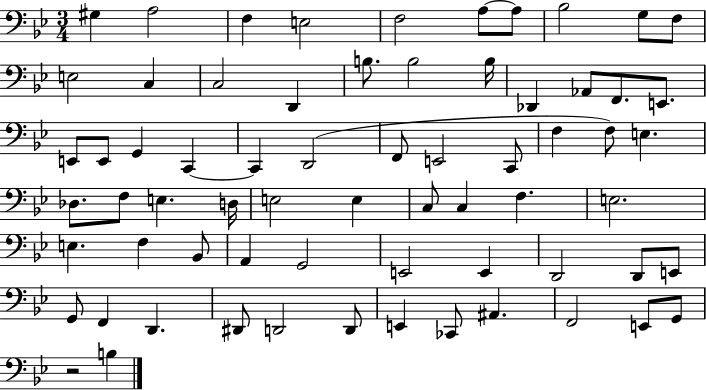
{
  \clef bass
  \numericTimeSignature
  \time 3/4
  \key bes \major
  gis4 a2 | f4 e2 | f2 a8~ a8 | bes2 g8 f8 | \break e2 c4 | c2 d,4 | b8. b2 b16 | des,4 aes,8 f,8. e,8. | \break e,8 e,8 g,4 c,4~ | c,4 d,2( | f,8 e,2 c,8 | f4 f8) e4. | \break des8. f8 e4. d16 | e2 e4 | c8 c4 f4. | e2. | \break e4. f4 bes,8 | a,4 g,2 | e,2 e,4 | d,2 d,8 e,8 | \break g,8 f,4 d,4. | dis,8 d,2 d,8 | e,4 ces,8 ais,4. | f,2 e,8 g,8 | \break r2 b4 | \bar "|."
}